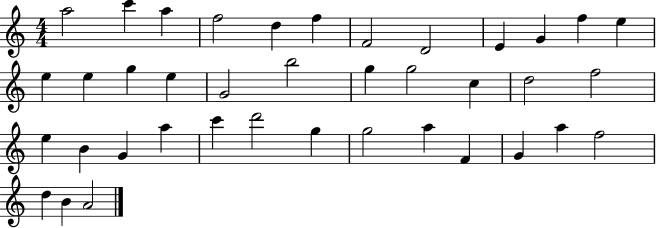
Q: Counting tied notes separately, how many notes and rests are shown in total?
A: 39